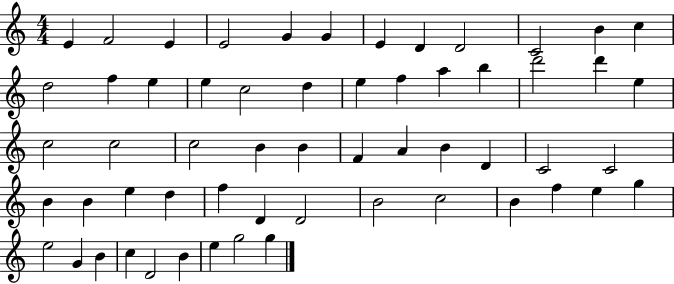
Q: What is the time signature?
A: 4/4